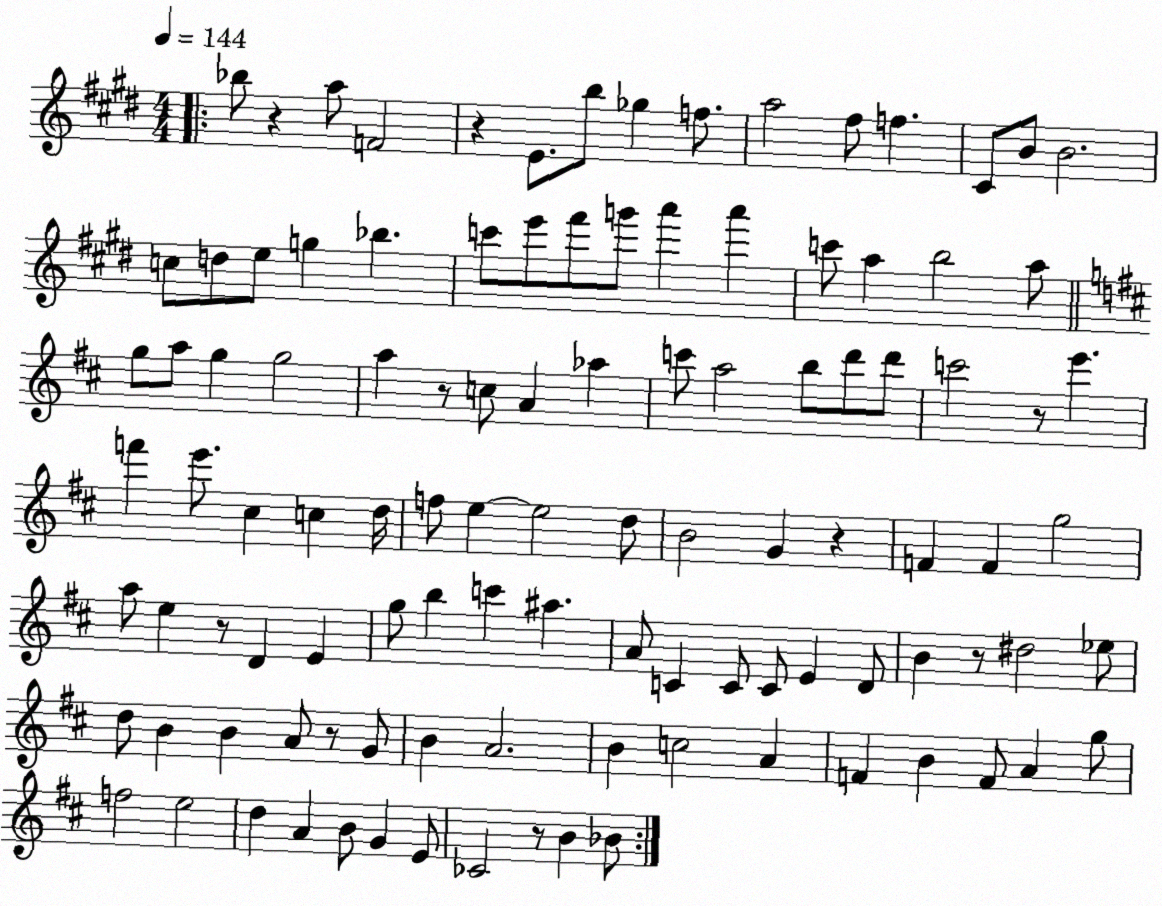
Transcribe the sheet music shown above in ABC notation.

X:1
T:
M:4/4
L:1/8
Q:1/4=144
K:E
|: _b z2 a =F4 | z2 E3/2 b _g2 =f3/2 | a4 f =f3 | C B B6 |
=c =d e =g2 _b3 | =c' e' f' =g' a'2 a'2 | =c' a2 b4 a ||
K:D
g a g2 g4 | a2 z =c A2 _a2 | =c' a4 b d' d' | =c'4 z e'3 |
=f'2 e'3/2 c2 =c2 d/2 | =f e2- e4 d | B4 G2 z2 | =F2 =F2 g4 |
a e2 z D2 E2 | g b2 =c'2 ^a3 | A =C2 =C =C E2 D | B2 z ^d4 _e |
d B2 B2 A z G | B2 A6 | B2 =c4 A2 | =F2 B2 =F A2 g |
=f4 e4 | d2 A2 B G2 E | _C4 z B2 _B :|